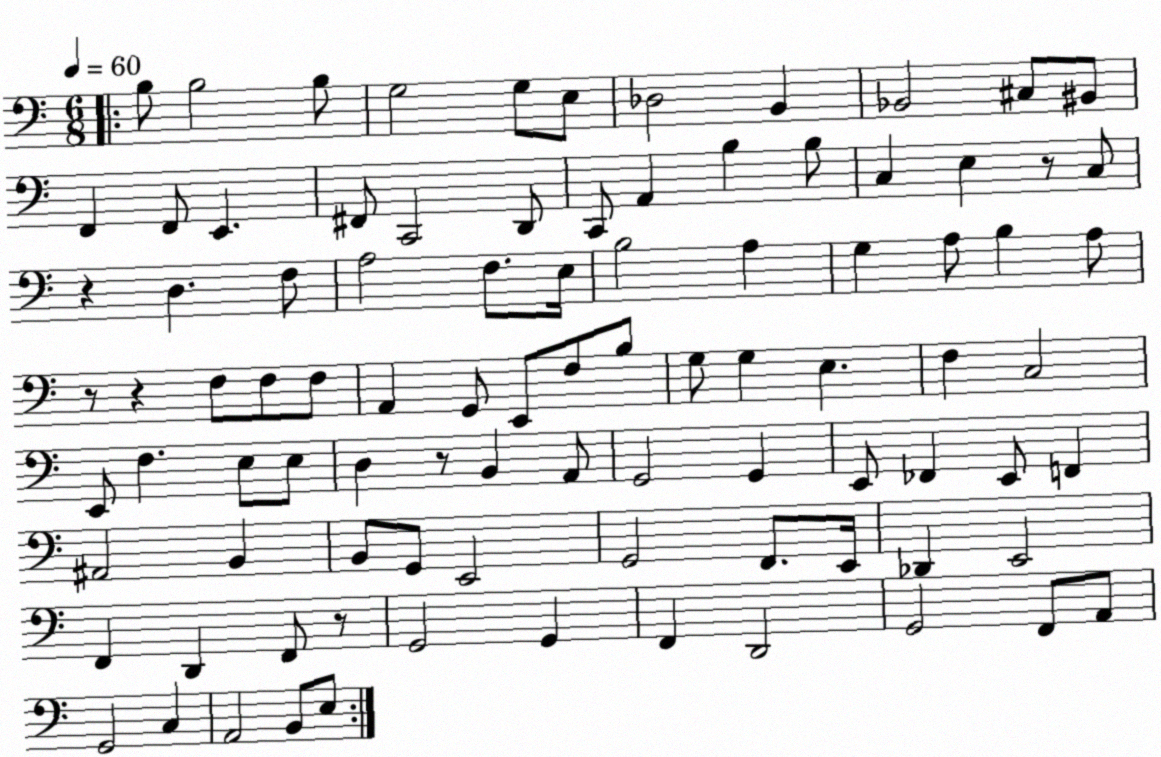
X:1
T:
M:6/8
L:1/8
Q:1/4=60
K:C clef=bass
|: B, B,4 B, | G,4 G, E, | _D,4 B,,2 | _B,,4 ^C, ^B,, |
F,,2 F,, E,,3 | ^F,, C,,4 D,, | C,, A,,2 B,2 B, | C,2 E,2 z C, |
z2 D,3 F, | A,4 F,3/2 E,/2 | B,4 A,2 | G,2 A, B,2 A, |
z z2 F, F, F, | A,,2 G,, E,, F, B, | G, G,2 E,3 | F,2 C,4 |
E,, F,3 E, E, | D,2 z B,,2 A,, | G,,4 G,,2 | E,, _F,,2 E,, =F,,2 |
^A,,4 B,,2 | B,, G,, E,,4 | G,,4 F,,3/2 E,,/2 | _D,,2 E,,4 |
F,,2 D,,2 F,, z | G,,4 G,,2 | F,,2 D,,4 | G,,4 F,, A,, |
G,,4 C,2 | A,,4 B,, E, :|